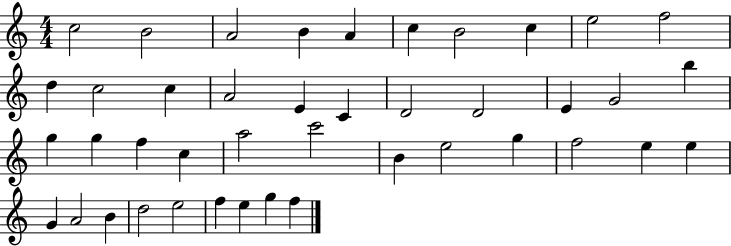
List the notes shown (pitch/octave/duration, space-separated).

C5/h B4/h A4/h B4/q A4/q C5/q B4/h C5/q E5/h F5/h D5/q C5/h C5/q A4/h E4/q C4/q D4/h D4/h E4/q G4/h B5/q G5/q G5/q F5/q C5/q A5/h C6/h B4/q E5/h G5/q F5/h E5/q E5/q G4/q A4/h B4/q D5/h E5/h F5/q E5/q G5/q F5/q